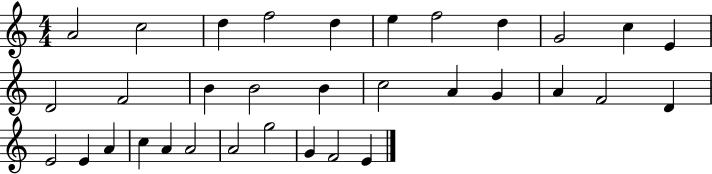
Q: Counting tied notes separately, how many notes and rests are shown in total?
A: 33